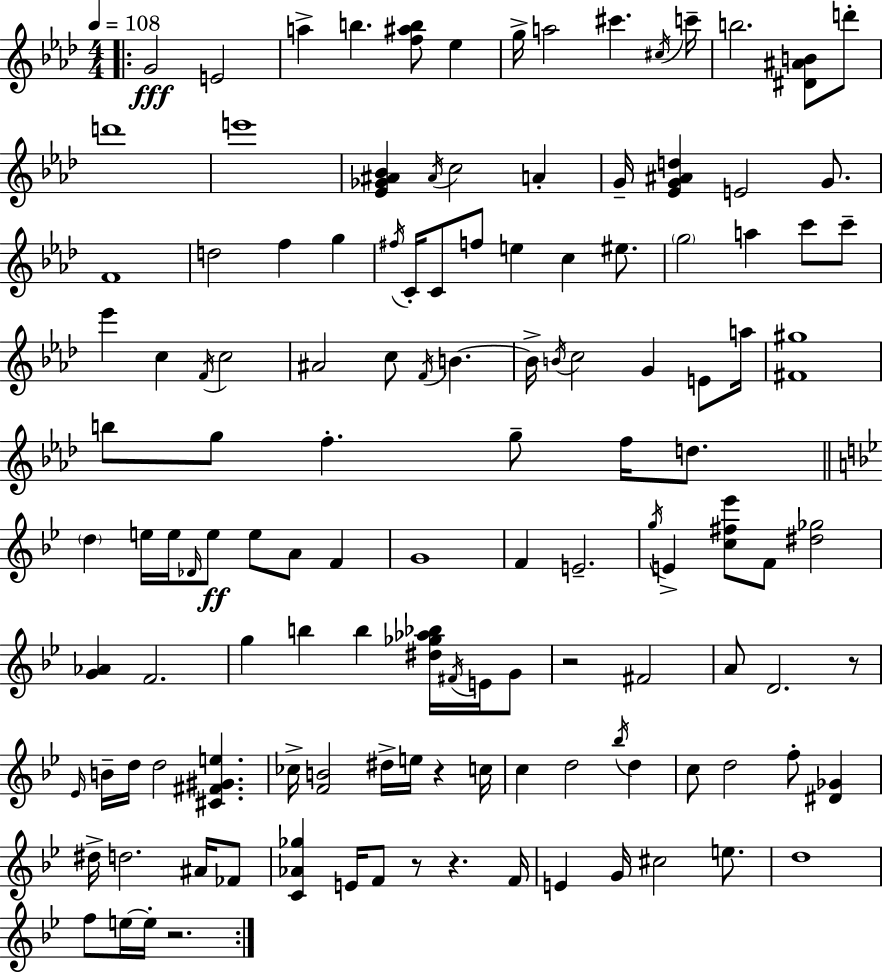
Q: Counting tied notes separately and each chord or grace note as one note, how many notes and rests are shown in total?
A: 128